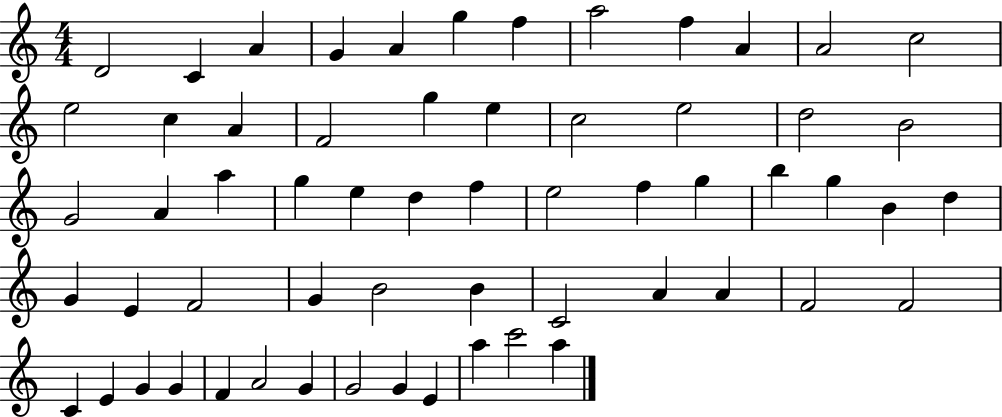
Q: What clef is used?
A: treble